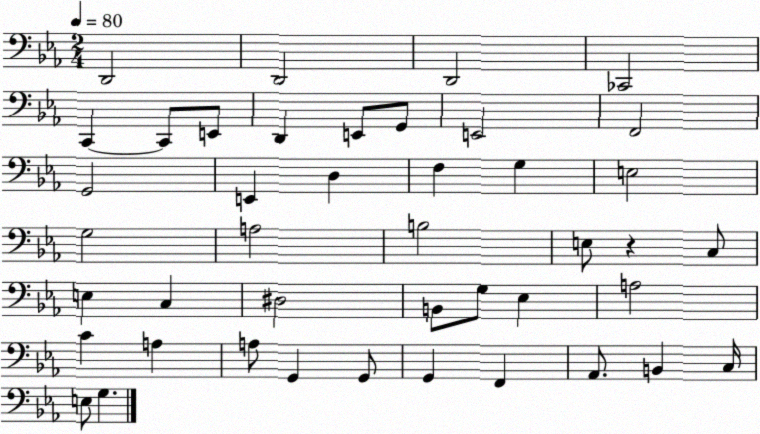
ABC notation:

X:1
T:
M:2/4
L:1/8
Q:1/4=80
K:Eb clef=bass
D,,4 | D,,4 | D,,4 | _C,,4 |
C,,2- C,, =E,, | D,,2 =E,, G,, | =E,,4 | F,,4 |
G,,4 | =E,,2 D,2 | F,2 G,2 | =E,4 |
G,4 | =A,4 | =B,4 | =E, z2 C, |
=E,2 C,2 | ^D,4 | =B,, G, E,2 | =A,4 |
C2 =A,2 | =A, G,,2 G,, | G,,2 F,,2 | A,,3/2 =B,,2 C,/2 |
=E, G,3 |]